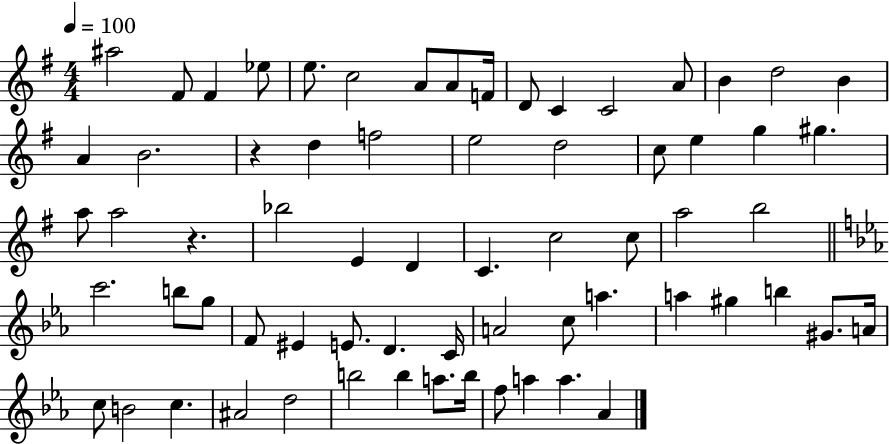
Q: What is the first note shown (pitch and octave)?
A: A#5